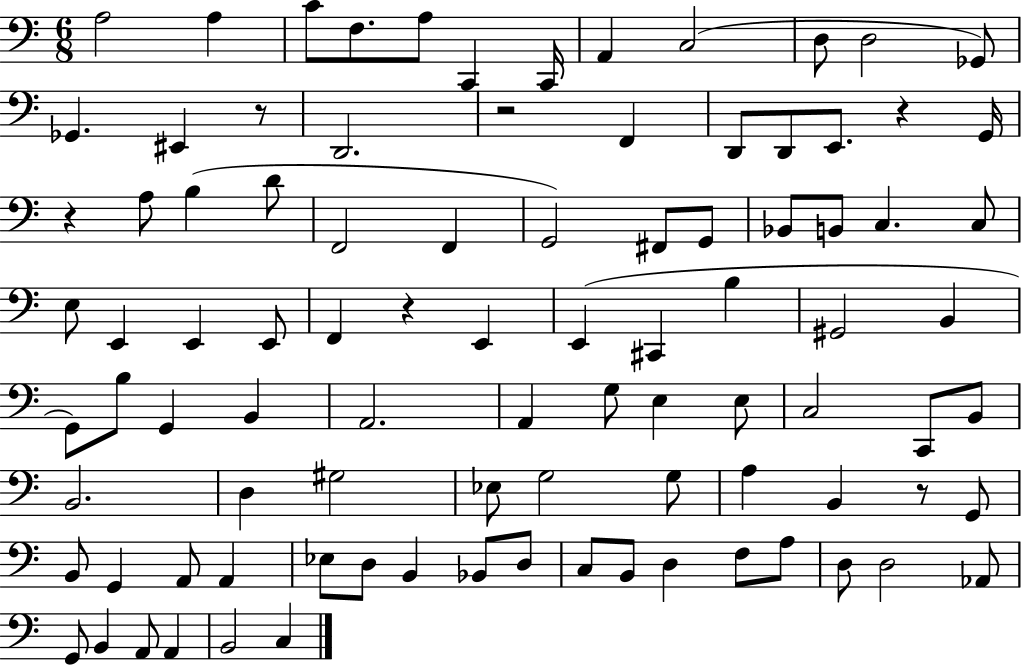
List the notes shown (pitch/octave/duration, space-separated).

A3/h A3/q C4/e F3/e. A3/e C2/q C2/s A2/q C3/h D3/e D3/h Gb2/e Gb2/q. E#2/q R/e D2/h. R/h F2/q D2/e D2/e E2/e. R/q G2/s R/q A3/e B3/q D4/e F2/h F2/q G2/h F#2/e G2/e Bb2/e B2/e C3/q. C3/e E3/e E2/q E2/q E2/e F2/q R/q E2/q E2/q C#2/q B3/q G#2/h B2/q G2/e B3/e G2/q B2/q A2/h. A2/q G3/e E3/q E3/e C3/h C2/e B2/e B2/h. D3/q G#3/h Eb3/e G3/h G3/e A3/q B2/q R/e G2/e B2/e G2/q A2/e A2/q Eb3/e D3/e B2/q Bb2/e D3/e C3/e B2/e D3/q F3/e A3/e D3/e D3/h Ab2/e G2/e B2/q A2/e A2/q B2/h C3/q